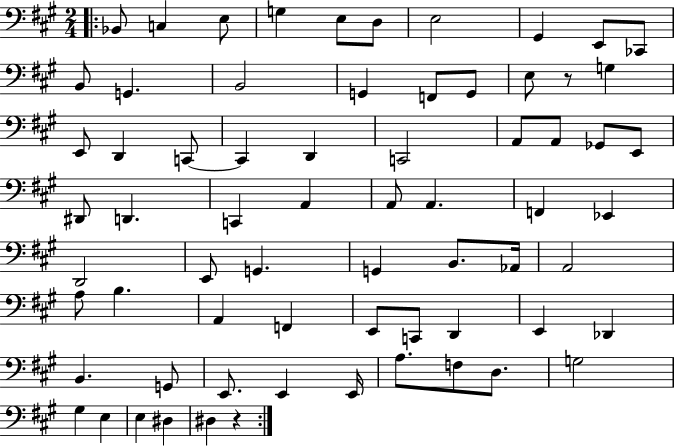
{
  \clef bass
  \numericTimeSignature
  \time 2/4
  \key a \major
  \repeat volta 2 { \bar ".|:" bes,8 c4 e8 | g4 e8 d8 | e2 | gis,4 e,8 ces,8 | \break b,8 g,4. | b,2 | g,4 f,8 g,8 | e8 r8 g4 | \break e,8 d,4 c,8~ | c,4 d,4 | c,2 | a,8 a,8 ges,8 e,8 | \break dis,8 d,4. | c,4 a,4 | a,8 a,4. | f,4 ees,4 | \break d,2 | e,8 g,4. | g,4 b,8. aes,16 | a,2 | \break a8 b4. | a,4 f,4 | e,8 c,8 d,4 | e,4 des,4 | \break b,4. g,8 | e,8. e,4 e,16 | a8. f8 d8. | g2 | \break gis4 e4 | e4 dis4 | dis4 r4 | }
}